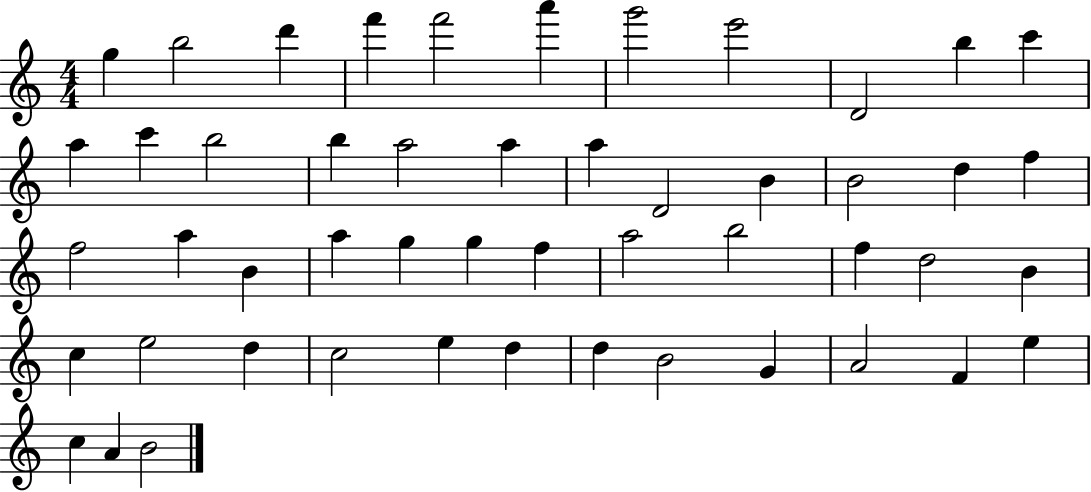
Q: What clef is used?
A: treble